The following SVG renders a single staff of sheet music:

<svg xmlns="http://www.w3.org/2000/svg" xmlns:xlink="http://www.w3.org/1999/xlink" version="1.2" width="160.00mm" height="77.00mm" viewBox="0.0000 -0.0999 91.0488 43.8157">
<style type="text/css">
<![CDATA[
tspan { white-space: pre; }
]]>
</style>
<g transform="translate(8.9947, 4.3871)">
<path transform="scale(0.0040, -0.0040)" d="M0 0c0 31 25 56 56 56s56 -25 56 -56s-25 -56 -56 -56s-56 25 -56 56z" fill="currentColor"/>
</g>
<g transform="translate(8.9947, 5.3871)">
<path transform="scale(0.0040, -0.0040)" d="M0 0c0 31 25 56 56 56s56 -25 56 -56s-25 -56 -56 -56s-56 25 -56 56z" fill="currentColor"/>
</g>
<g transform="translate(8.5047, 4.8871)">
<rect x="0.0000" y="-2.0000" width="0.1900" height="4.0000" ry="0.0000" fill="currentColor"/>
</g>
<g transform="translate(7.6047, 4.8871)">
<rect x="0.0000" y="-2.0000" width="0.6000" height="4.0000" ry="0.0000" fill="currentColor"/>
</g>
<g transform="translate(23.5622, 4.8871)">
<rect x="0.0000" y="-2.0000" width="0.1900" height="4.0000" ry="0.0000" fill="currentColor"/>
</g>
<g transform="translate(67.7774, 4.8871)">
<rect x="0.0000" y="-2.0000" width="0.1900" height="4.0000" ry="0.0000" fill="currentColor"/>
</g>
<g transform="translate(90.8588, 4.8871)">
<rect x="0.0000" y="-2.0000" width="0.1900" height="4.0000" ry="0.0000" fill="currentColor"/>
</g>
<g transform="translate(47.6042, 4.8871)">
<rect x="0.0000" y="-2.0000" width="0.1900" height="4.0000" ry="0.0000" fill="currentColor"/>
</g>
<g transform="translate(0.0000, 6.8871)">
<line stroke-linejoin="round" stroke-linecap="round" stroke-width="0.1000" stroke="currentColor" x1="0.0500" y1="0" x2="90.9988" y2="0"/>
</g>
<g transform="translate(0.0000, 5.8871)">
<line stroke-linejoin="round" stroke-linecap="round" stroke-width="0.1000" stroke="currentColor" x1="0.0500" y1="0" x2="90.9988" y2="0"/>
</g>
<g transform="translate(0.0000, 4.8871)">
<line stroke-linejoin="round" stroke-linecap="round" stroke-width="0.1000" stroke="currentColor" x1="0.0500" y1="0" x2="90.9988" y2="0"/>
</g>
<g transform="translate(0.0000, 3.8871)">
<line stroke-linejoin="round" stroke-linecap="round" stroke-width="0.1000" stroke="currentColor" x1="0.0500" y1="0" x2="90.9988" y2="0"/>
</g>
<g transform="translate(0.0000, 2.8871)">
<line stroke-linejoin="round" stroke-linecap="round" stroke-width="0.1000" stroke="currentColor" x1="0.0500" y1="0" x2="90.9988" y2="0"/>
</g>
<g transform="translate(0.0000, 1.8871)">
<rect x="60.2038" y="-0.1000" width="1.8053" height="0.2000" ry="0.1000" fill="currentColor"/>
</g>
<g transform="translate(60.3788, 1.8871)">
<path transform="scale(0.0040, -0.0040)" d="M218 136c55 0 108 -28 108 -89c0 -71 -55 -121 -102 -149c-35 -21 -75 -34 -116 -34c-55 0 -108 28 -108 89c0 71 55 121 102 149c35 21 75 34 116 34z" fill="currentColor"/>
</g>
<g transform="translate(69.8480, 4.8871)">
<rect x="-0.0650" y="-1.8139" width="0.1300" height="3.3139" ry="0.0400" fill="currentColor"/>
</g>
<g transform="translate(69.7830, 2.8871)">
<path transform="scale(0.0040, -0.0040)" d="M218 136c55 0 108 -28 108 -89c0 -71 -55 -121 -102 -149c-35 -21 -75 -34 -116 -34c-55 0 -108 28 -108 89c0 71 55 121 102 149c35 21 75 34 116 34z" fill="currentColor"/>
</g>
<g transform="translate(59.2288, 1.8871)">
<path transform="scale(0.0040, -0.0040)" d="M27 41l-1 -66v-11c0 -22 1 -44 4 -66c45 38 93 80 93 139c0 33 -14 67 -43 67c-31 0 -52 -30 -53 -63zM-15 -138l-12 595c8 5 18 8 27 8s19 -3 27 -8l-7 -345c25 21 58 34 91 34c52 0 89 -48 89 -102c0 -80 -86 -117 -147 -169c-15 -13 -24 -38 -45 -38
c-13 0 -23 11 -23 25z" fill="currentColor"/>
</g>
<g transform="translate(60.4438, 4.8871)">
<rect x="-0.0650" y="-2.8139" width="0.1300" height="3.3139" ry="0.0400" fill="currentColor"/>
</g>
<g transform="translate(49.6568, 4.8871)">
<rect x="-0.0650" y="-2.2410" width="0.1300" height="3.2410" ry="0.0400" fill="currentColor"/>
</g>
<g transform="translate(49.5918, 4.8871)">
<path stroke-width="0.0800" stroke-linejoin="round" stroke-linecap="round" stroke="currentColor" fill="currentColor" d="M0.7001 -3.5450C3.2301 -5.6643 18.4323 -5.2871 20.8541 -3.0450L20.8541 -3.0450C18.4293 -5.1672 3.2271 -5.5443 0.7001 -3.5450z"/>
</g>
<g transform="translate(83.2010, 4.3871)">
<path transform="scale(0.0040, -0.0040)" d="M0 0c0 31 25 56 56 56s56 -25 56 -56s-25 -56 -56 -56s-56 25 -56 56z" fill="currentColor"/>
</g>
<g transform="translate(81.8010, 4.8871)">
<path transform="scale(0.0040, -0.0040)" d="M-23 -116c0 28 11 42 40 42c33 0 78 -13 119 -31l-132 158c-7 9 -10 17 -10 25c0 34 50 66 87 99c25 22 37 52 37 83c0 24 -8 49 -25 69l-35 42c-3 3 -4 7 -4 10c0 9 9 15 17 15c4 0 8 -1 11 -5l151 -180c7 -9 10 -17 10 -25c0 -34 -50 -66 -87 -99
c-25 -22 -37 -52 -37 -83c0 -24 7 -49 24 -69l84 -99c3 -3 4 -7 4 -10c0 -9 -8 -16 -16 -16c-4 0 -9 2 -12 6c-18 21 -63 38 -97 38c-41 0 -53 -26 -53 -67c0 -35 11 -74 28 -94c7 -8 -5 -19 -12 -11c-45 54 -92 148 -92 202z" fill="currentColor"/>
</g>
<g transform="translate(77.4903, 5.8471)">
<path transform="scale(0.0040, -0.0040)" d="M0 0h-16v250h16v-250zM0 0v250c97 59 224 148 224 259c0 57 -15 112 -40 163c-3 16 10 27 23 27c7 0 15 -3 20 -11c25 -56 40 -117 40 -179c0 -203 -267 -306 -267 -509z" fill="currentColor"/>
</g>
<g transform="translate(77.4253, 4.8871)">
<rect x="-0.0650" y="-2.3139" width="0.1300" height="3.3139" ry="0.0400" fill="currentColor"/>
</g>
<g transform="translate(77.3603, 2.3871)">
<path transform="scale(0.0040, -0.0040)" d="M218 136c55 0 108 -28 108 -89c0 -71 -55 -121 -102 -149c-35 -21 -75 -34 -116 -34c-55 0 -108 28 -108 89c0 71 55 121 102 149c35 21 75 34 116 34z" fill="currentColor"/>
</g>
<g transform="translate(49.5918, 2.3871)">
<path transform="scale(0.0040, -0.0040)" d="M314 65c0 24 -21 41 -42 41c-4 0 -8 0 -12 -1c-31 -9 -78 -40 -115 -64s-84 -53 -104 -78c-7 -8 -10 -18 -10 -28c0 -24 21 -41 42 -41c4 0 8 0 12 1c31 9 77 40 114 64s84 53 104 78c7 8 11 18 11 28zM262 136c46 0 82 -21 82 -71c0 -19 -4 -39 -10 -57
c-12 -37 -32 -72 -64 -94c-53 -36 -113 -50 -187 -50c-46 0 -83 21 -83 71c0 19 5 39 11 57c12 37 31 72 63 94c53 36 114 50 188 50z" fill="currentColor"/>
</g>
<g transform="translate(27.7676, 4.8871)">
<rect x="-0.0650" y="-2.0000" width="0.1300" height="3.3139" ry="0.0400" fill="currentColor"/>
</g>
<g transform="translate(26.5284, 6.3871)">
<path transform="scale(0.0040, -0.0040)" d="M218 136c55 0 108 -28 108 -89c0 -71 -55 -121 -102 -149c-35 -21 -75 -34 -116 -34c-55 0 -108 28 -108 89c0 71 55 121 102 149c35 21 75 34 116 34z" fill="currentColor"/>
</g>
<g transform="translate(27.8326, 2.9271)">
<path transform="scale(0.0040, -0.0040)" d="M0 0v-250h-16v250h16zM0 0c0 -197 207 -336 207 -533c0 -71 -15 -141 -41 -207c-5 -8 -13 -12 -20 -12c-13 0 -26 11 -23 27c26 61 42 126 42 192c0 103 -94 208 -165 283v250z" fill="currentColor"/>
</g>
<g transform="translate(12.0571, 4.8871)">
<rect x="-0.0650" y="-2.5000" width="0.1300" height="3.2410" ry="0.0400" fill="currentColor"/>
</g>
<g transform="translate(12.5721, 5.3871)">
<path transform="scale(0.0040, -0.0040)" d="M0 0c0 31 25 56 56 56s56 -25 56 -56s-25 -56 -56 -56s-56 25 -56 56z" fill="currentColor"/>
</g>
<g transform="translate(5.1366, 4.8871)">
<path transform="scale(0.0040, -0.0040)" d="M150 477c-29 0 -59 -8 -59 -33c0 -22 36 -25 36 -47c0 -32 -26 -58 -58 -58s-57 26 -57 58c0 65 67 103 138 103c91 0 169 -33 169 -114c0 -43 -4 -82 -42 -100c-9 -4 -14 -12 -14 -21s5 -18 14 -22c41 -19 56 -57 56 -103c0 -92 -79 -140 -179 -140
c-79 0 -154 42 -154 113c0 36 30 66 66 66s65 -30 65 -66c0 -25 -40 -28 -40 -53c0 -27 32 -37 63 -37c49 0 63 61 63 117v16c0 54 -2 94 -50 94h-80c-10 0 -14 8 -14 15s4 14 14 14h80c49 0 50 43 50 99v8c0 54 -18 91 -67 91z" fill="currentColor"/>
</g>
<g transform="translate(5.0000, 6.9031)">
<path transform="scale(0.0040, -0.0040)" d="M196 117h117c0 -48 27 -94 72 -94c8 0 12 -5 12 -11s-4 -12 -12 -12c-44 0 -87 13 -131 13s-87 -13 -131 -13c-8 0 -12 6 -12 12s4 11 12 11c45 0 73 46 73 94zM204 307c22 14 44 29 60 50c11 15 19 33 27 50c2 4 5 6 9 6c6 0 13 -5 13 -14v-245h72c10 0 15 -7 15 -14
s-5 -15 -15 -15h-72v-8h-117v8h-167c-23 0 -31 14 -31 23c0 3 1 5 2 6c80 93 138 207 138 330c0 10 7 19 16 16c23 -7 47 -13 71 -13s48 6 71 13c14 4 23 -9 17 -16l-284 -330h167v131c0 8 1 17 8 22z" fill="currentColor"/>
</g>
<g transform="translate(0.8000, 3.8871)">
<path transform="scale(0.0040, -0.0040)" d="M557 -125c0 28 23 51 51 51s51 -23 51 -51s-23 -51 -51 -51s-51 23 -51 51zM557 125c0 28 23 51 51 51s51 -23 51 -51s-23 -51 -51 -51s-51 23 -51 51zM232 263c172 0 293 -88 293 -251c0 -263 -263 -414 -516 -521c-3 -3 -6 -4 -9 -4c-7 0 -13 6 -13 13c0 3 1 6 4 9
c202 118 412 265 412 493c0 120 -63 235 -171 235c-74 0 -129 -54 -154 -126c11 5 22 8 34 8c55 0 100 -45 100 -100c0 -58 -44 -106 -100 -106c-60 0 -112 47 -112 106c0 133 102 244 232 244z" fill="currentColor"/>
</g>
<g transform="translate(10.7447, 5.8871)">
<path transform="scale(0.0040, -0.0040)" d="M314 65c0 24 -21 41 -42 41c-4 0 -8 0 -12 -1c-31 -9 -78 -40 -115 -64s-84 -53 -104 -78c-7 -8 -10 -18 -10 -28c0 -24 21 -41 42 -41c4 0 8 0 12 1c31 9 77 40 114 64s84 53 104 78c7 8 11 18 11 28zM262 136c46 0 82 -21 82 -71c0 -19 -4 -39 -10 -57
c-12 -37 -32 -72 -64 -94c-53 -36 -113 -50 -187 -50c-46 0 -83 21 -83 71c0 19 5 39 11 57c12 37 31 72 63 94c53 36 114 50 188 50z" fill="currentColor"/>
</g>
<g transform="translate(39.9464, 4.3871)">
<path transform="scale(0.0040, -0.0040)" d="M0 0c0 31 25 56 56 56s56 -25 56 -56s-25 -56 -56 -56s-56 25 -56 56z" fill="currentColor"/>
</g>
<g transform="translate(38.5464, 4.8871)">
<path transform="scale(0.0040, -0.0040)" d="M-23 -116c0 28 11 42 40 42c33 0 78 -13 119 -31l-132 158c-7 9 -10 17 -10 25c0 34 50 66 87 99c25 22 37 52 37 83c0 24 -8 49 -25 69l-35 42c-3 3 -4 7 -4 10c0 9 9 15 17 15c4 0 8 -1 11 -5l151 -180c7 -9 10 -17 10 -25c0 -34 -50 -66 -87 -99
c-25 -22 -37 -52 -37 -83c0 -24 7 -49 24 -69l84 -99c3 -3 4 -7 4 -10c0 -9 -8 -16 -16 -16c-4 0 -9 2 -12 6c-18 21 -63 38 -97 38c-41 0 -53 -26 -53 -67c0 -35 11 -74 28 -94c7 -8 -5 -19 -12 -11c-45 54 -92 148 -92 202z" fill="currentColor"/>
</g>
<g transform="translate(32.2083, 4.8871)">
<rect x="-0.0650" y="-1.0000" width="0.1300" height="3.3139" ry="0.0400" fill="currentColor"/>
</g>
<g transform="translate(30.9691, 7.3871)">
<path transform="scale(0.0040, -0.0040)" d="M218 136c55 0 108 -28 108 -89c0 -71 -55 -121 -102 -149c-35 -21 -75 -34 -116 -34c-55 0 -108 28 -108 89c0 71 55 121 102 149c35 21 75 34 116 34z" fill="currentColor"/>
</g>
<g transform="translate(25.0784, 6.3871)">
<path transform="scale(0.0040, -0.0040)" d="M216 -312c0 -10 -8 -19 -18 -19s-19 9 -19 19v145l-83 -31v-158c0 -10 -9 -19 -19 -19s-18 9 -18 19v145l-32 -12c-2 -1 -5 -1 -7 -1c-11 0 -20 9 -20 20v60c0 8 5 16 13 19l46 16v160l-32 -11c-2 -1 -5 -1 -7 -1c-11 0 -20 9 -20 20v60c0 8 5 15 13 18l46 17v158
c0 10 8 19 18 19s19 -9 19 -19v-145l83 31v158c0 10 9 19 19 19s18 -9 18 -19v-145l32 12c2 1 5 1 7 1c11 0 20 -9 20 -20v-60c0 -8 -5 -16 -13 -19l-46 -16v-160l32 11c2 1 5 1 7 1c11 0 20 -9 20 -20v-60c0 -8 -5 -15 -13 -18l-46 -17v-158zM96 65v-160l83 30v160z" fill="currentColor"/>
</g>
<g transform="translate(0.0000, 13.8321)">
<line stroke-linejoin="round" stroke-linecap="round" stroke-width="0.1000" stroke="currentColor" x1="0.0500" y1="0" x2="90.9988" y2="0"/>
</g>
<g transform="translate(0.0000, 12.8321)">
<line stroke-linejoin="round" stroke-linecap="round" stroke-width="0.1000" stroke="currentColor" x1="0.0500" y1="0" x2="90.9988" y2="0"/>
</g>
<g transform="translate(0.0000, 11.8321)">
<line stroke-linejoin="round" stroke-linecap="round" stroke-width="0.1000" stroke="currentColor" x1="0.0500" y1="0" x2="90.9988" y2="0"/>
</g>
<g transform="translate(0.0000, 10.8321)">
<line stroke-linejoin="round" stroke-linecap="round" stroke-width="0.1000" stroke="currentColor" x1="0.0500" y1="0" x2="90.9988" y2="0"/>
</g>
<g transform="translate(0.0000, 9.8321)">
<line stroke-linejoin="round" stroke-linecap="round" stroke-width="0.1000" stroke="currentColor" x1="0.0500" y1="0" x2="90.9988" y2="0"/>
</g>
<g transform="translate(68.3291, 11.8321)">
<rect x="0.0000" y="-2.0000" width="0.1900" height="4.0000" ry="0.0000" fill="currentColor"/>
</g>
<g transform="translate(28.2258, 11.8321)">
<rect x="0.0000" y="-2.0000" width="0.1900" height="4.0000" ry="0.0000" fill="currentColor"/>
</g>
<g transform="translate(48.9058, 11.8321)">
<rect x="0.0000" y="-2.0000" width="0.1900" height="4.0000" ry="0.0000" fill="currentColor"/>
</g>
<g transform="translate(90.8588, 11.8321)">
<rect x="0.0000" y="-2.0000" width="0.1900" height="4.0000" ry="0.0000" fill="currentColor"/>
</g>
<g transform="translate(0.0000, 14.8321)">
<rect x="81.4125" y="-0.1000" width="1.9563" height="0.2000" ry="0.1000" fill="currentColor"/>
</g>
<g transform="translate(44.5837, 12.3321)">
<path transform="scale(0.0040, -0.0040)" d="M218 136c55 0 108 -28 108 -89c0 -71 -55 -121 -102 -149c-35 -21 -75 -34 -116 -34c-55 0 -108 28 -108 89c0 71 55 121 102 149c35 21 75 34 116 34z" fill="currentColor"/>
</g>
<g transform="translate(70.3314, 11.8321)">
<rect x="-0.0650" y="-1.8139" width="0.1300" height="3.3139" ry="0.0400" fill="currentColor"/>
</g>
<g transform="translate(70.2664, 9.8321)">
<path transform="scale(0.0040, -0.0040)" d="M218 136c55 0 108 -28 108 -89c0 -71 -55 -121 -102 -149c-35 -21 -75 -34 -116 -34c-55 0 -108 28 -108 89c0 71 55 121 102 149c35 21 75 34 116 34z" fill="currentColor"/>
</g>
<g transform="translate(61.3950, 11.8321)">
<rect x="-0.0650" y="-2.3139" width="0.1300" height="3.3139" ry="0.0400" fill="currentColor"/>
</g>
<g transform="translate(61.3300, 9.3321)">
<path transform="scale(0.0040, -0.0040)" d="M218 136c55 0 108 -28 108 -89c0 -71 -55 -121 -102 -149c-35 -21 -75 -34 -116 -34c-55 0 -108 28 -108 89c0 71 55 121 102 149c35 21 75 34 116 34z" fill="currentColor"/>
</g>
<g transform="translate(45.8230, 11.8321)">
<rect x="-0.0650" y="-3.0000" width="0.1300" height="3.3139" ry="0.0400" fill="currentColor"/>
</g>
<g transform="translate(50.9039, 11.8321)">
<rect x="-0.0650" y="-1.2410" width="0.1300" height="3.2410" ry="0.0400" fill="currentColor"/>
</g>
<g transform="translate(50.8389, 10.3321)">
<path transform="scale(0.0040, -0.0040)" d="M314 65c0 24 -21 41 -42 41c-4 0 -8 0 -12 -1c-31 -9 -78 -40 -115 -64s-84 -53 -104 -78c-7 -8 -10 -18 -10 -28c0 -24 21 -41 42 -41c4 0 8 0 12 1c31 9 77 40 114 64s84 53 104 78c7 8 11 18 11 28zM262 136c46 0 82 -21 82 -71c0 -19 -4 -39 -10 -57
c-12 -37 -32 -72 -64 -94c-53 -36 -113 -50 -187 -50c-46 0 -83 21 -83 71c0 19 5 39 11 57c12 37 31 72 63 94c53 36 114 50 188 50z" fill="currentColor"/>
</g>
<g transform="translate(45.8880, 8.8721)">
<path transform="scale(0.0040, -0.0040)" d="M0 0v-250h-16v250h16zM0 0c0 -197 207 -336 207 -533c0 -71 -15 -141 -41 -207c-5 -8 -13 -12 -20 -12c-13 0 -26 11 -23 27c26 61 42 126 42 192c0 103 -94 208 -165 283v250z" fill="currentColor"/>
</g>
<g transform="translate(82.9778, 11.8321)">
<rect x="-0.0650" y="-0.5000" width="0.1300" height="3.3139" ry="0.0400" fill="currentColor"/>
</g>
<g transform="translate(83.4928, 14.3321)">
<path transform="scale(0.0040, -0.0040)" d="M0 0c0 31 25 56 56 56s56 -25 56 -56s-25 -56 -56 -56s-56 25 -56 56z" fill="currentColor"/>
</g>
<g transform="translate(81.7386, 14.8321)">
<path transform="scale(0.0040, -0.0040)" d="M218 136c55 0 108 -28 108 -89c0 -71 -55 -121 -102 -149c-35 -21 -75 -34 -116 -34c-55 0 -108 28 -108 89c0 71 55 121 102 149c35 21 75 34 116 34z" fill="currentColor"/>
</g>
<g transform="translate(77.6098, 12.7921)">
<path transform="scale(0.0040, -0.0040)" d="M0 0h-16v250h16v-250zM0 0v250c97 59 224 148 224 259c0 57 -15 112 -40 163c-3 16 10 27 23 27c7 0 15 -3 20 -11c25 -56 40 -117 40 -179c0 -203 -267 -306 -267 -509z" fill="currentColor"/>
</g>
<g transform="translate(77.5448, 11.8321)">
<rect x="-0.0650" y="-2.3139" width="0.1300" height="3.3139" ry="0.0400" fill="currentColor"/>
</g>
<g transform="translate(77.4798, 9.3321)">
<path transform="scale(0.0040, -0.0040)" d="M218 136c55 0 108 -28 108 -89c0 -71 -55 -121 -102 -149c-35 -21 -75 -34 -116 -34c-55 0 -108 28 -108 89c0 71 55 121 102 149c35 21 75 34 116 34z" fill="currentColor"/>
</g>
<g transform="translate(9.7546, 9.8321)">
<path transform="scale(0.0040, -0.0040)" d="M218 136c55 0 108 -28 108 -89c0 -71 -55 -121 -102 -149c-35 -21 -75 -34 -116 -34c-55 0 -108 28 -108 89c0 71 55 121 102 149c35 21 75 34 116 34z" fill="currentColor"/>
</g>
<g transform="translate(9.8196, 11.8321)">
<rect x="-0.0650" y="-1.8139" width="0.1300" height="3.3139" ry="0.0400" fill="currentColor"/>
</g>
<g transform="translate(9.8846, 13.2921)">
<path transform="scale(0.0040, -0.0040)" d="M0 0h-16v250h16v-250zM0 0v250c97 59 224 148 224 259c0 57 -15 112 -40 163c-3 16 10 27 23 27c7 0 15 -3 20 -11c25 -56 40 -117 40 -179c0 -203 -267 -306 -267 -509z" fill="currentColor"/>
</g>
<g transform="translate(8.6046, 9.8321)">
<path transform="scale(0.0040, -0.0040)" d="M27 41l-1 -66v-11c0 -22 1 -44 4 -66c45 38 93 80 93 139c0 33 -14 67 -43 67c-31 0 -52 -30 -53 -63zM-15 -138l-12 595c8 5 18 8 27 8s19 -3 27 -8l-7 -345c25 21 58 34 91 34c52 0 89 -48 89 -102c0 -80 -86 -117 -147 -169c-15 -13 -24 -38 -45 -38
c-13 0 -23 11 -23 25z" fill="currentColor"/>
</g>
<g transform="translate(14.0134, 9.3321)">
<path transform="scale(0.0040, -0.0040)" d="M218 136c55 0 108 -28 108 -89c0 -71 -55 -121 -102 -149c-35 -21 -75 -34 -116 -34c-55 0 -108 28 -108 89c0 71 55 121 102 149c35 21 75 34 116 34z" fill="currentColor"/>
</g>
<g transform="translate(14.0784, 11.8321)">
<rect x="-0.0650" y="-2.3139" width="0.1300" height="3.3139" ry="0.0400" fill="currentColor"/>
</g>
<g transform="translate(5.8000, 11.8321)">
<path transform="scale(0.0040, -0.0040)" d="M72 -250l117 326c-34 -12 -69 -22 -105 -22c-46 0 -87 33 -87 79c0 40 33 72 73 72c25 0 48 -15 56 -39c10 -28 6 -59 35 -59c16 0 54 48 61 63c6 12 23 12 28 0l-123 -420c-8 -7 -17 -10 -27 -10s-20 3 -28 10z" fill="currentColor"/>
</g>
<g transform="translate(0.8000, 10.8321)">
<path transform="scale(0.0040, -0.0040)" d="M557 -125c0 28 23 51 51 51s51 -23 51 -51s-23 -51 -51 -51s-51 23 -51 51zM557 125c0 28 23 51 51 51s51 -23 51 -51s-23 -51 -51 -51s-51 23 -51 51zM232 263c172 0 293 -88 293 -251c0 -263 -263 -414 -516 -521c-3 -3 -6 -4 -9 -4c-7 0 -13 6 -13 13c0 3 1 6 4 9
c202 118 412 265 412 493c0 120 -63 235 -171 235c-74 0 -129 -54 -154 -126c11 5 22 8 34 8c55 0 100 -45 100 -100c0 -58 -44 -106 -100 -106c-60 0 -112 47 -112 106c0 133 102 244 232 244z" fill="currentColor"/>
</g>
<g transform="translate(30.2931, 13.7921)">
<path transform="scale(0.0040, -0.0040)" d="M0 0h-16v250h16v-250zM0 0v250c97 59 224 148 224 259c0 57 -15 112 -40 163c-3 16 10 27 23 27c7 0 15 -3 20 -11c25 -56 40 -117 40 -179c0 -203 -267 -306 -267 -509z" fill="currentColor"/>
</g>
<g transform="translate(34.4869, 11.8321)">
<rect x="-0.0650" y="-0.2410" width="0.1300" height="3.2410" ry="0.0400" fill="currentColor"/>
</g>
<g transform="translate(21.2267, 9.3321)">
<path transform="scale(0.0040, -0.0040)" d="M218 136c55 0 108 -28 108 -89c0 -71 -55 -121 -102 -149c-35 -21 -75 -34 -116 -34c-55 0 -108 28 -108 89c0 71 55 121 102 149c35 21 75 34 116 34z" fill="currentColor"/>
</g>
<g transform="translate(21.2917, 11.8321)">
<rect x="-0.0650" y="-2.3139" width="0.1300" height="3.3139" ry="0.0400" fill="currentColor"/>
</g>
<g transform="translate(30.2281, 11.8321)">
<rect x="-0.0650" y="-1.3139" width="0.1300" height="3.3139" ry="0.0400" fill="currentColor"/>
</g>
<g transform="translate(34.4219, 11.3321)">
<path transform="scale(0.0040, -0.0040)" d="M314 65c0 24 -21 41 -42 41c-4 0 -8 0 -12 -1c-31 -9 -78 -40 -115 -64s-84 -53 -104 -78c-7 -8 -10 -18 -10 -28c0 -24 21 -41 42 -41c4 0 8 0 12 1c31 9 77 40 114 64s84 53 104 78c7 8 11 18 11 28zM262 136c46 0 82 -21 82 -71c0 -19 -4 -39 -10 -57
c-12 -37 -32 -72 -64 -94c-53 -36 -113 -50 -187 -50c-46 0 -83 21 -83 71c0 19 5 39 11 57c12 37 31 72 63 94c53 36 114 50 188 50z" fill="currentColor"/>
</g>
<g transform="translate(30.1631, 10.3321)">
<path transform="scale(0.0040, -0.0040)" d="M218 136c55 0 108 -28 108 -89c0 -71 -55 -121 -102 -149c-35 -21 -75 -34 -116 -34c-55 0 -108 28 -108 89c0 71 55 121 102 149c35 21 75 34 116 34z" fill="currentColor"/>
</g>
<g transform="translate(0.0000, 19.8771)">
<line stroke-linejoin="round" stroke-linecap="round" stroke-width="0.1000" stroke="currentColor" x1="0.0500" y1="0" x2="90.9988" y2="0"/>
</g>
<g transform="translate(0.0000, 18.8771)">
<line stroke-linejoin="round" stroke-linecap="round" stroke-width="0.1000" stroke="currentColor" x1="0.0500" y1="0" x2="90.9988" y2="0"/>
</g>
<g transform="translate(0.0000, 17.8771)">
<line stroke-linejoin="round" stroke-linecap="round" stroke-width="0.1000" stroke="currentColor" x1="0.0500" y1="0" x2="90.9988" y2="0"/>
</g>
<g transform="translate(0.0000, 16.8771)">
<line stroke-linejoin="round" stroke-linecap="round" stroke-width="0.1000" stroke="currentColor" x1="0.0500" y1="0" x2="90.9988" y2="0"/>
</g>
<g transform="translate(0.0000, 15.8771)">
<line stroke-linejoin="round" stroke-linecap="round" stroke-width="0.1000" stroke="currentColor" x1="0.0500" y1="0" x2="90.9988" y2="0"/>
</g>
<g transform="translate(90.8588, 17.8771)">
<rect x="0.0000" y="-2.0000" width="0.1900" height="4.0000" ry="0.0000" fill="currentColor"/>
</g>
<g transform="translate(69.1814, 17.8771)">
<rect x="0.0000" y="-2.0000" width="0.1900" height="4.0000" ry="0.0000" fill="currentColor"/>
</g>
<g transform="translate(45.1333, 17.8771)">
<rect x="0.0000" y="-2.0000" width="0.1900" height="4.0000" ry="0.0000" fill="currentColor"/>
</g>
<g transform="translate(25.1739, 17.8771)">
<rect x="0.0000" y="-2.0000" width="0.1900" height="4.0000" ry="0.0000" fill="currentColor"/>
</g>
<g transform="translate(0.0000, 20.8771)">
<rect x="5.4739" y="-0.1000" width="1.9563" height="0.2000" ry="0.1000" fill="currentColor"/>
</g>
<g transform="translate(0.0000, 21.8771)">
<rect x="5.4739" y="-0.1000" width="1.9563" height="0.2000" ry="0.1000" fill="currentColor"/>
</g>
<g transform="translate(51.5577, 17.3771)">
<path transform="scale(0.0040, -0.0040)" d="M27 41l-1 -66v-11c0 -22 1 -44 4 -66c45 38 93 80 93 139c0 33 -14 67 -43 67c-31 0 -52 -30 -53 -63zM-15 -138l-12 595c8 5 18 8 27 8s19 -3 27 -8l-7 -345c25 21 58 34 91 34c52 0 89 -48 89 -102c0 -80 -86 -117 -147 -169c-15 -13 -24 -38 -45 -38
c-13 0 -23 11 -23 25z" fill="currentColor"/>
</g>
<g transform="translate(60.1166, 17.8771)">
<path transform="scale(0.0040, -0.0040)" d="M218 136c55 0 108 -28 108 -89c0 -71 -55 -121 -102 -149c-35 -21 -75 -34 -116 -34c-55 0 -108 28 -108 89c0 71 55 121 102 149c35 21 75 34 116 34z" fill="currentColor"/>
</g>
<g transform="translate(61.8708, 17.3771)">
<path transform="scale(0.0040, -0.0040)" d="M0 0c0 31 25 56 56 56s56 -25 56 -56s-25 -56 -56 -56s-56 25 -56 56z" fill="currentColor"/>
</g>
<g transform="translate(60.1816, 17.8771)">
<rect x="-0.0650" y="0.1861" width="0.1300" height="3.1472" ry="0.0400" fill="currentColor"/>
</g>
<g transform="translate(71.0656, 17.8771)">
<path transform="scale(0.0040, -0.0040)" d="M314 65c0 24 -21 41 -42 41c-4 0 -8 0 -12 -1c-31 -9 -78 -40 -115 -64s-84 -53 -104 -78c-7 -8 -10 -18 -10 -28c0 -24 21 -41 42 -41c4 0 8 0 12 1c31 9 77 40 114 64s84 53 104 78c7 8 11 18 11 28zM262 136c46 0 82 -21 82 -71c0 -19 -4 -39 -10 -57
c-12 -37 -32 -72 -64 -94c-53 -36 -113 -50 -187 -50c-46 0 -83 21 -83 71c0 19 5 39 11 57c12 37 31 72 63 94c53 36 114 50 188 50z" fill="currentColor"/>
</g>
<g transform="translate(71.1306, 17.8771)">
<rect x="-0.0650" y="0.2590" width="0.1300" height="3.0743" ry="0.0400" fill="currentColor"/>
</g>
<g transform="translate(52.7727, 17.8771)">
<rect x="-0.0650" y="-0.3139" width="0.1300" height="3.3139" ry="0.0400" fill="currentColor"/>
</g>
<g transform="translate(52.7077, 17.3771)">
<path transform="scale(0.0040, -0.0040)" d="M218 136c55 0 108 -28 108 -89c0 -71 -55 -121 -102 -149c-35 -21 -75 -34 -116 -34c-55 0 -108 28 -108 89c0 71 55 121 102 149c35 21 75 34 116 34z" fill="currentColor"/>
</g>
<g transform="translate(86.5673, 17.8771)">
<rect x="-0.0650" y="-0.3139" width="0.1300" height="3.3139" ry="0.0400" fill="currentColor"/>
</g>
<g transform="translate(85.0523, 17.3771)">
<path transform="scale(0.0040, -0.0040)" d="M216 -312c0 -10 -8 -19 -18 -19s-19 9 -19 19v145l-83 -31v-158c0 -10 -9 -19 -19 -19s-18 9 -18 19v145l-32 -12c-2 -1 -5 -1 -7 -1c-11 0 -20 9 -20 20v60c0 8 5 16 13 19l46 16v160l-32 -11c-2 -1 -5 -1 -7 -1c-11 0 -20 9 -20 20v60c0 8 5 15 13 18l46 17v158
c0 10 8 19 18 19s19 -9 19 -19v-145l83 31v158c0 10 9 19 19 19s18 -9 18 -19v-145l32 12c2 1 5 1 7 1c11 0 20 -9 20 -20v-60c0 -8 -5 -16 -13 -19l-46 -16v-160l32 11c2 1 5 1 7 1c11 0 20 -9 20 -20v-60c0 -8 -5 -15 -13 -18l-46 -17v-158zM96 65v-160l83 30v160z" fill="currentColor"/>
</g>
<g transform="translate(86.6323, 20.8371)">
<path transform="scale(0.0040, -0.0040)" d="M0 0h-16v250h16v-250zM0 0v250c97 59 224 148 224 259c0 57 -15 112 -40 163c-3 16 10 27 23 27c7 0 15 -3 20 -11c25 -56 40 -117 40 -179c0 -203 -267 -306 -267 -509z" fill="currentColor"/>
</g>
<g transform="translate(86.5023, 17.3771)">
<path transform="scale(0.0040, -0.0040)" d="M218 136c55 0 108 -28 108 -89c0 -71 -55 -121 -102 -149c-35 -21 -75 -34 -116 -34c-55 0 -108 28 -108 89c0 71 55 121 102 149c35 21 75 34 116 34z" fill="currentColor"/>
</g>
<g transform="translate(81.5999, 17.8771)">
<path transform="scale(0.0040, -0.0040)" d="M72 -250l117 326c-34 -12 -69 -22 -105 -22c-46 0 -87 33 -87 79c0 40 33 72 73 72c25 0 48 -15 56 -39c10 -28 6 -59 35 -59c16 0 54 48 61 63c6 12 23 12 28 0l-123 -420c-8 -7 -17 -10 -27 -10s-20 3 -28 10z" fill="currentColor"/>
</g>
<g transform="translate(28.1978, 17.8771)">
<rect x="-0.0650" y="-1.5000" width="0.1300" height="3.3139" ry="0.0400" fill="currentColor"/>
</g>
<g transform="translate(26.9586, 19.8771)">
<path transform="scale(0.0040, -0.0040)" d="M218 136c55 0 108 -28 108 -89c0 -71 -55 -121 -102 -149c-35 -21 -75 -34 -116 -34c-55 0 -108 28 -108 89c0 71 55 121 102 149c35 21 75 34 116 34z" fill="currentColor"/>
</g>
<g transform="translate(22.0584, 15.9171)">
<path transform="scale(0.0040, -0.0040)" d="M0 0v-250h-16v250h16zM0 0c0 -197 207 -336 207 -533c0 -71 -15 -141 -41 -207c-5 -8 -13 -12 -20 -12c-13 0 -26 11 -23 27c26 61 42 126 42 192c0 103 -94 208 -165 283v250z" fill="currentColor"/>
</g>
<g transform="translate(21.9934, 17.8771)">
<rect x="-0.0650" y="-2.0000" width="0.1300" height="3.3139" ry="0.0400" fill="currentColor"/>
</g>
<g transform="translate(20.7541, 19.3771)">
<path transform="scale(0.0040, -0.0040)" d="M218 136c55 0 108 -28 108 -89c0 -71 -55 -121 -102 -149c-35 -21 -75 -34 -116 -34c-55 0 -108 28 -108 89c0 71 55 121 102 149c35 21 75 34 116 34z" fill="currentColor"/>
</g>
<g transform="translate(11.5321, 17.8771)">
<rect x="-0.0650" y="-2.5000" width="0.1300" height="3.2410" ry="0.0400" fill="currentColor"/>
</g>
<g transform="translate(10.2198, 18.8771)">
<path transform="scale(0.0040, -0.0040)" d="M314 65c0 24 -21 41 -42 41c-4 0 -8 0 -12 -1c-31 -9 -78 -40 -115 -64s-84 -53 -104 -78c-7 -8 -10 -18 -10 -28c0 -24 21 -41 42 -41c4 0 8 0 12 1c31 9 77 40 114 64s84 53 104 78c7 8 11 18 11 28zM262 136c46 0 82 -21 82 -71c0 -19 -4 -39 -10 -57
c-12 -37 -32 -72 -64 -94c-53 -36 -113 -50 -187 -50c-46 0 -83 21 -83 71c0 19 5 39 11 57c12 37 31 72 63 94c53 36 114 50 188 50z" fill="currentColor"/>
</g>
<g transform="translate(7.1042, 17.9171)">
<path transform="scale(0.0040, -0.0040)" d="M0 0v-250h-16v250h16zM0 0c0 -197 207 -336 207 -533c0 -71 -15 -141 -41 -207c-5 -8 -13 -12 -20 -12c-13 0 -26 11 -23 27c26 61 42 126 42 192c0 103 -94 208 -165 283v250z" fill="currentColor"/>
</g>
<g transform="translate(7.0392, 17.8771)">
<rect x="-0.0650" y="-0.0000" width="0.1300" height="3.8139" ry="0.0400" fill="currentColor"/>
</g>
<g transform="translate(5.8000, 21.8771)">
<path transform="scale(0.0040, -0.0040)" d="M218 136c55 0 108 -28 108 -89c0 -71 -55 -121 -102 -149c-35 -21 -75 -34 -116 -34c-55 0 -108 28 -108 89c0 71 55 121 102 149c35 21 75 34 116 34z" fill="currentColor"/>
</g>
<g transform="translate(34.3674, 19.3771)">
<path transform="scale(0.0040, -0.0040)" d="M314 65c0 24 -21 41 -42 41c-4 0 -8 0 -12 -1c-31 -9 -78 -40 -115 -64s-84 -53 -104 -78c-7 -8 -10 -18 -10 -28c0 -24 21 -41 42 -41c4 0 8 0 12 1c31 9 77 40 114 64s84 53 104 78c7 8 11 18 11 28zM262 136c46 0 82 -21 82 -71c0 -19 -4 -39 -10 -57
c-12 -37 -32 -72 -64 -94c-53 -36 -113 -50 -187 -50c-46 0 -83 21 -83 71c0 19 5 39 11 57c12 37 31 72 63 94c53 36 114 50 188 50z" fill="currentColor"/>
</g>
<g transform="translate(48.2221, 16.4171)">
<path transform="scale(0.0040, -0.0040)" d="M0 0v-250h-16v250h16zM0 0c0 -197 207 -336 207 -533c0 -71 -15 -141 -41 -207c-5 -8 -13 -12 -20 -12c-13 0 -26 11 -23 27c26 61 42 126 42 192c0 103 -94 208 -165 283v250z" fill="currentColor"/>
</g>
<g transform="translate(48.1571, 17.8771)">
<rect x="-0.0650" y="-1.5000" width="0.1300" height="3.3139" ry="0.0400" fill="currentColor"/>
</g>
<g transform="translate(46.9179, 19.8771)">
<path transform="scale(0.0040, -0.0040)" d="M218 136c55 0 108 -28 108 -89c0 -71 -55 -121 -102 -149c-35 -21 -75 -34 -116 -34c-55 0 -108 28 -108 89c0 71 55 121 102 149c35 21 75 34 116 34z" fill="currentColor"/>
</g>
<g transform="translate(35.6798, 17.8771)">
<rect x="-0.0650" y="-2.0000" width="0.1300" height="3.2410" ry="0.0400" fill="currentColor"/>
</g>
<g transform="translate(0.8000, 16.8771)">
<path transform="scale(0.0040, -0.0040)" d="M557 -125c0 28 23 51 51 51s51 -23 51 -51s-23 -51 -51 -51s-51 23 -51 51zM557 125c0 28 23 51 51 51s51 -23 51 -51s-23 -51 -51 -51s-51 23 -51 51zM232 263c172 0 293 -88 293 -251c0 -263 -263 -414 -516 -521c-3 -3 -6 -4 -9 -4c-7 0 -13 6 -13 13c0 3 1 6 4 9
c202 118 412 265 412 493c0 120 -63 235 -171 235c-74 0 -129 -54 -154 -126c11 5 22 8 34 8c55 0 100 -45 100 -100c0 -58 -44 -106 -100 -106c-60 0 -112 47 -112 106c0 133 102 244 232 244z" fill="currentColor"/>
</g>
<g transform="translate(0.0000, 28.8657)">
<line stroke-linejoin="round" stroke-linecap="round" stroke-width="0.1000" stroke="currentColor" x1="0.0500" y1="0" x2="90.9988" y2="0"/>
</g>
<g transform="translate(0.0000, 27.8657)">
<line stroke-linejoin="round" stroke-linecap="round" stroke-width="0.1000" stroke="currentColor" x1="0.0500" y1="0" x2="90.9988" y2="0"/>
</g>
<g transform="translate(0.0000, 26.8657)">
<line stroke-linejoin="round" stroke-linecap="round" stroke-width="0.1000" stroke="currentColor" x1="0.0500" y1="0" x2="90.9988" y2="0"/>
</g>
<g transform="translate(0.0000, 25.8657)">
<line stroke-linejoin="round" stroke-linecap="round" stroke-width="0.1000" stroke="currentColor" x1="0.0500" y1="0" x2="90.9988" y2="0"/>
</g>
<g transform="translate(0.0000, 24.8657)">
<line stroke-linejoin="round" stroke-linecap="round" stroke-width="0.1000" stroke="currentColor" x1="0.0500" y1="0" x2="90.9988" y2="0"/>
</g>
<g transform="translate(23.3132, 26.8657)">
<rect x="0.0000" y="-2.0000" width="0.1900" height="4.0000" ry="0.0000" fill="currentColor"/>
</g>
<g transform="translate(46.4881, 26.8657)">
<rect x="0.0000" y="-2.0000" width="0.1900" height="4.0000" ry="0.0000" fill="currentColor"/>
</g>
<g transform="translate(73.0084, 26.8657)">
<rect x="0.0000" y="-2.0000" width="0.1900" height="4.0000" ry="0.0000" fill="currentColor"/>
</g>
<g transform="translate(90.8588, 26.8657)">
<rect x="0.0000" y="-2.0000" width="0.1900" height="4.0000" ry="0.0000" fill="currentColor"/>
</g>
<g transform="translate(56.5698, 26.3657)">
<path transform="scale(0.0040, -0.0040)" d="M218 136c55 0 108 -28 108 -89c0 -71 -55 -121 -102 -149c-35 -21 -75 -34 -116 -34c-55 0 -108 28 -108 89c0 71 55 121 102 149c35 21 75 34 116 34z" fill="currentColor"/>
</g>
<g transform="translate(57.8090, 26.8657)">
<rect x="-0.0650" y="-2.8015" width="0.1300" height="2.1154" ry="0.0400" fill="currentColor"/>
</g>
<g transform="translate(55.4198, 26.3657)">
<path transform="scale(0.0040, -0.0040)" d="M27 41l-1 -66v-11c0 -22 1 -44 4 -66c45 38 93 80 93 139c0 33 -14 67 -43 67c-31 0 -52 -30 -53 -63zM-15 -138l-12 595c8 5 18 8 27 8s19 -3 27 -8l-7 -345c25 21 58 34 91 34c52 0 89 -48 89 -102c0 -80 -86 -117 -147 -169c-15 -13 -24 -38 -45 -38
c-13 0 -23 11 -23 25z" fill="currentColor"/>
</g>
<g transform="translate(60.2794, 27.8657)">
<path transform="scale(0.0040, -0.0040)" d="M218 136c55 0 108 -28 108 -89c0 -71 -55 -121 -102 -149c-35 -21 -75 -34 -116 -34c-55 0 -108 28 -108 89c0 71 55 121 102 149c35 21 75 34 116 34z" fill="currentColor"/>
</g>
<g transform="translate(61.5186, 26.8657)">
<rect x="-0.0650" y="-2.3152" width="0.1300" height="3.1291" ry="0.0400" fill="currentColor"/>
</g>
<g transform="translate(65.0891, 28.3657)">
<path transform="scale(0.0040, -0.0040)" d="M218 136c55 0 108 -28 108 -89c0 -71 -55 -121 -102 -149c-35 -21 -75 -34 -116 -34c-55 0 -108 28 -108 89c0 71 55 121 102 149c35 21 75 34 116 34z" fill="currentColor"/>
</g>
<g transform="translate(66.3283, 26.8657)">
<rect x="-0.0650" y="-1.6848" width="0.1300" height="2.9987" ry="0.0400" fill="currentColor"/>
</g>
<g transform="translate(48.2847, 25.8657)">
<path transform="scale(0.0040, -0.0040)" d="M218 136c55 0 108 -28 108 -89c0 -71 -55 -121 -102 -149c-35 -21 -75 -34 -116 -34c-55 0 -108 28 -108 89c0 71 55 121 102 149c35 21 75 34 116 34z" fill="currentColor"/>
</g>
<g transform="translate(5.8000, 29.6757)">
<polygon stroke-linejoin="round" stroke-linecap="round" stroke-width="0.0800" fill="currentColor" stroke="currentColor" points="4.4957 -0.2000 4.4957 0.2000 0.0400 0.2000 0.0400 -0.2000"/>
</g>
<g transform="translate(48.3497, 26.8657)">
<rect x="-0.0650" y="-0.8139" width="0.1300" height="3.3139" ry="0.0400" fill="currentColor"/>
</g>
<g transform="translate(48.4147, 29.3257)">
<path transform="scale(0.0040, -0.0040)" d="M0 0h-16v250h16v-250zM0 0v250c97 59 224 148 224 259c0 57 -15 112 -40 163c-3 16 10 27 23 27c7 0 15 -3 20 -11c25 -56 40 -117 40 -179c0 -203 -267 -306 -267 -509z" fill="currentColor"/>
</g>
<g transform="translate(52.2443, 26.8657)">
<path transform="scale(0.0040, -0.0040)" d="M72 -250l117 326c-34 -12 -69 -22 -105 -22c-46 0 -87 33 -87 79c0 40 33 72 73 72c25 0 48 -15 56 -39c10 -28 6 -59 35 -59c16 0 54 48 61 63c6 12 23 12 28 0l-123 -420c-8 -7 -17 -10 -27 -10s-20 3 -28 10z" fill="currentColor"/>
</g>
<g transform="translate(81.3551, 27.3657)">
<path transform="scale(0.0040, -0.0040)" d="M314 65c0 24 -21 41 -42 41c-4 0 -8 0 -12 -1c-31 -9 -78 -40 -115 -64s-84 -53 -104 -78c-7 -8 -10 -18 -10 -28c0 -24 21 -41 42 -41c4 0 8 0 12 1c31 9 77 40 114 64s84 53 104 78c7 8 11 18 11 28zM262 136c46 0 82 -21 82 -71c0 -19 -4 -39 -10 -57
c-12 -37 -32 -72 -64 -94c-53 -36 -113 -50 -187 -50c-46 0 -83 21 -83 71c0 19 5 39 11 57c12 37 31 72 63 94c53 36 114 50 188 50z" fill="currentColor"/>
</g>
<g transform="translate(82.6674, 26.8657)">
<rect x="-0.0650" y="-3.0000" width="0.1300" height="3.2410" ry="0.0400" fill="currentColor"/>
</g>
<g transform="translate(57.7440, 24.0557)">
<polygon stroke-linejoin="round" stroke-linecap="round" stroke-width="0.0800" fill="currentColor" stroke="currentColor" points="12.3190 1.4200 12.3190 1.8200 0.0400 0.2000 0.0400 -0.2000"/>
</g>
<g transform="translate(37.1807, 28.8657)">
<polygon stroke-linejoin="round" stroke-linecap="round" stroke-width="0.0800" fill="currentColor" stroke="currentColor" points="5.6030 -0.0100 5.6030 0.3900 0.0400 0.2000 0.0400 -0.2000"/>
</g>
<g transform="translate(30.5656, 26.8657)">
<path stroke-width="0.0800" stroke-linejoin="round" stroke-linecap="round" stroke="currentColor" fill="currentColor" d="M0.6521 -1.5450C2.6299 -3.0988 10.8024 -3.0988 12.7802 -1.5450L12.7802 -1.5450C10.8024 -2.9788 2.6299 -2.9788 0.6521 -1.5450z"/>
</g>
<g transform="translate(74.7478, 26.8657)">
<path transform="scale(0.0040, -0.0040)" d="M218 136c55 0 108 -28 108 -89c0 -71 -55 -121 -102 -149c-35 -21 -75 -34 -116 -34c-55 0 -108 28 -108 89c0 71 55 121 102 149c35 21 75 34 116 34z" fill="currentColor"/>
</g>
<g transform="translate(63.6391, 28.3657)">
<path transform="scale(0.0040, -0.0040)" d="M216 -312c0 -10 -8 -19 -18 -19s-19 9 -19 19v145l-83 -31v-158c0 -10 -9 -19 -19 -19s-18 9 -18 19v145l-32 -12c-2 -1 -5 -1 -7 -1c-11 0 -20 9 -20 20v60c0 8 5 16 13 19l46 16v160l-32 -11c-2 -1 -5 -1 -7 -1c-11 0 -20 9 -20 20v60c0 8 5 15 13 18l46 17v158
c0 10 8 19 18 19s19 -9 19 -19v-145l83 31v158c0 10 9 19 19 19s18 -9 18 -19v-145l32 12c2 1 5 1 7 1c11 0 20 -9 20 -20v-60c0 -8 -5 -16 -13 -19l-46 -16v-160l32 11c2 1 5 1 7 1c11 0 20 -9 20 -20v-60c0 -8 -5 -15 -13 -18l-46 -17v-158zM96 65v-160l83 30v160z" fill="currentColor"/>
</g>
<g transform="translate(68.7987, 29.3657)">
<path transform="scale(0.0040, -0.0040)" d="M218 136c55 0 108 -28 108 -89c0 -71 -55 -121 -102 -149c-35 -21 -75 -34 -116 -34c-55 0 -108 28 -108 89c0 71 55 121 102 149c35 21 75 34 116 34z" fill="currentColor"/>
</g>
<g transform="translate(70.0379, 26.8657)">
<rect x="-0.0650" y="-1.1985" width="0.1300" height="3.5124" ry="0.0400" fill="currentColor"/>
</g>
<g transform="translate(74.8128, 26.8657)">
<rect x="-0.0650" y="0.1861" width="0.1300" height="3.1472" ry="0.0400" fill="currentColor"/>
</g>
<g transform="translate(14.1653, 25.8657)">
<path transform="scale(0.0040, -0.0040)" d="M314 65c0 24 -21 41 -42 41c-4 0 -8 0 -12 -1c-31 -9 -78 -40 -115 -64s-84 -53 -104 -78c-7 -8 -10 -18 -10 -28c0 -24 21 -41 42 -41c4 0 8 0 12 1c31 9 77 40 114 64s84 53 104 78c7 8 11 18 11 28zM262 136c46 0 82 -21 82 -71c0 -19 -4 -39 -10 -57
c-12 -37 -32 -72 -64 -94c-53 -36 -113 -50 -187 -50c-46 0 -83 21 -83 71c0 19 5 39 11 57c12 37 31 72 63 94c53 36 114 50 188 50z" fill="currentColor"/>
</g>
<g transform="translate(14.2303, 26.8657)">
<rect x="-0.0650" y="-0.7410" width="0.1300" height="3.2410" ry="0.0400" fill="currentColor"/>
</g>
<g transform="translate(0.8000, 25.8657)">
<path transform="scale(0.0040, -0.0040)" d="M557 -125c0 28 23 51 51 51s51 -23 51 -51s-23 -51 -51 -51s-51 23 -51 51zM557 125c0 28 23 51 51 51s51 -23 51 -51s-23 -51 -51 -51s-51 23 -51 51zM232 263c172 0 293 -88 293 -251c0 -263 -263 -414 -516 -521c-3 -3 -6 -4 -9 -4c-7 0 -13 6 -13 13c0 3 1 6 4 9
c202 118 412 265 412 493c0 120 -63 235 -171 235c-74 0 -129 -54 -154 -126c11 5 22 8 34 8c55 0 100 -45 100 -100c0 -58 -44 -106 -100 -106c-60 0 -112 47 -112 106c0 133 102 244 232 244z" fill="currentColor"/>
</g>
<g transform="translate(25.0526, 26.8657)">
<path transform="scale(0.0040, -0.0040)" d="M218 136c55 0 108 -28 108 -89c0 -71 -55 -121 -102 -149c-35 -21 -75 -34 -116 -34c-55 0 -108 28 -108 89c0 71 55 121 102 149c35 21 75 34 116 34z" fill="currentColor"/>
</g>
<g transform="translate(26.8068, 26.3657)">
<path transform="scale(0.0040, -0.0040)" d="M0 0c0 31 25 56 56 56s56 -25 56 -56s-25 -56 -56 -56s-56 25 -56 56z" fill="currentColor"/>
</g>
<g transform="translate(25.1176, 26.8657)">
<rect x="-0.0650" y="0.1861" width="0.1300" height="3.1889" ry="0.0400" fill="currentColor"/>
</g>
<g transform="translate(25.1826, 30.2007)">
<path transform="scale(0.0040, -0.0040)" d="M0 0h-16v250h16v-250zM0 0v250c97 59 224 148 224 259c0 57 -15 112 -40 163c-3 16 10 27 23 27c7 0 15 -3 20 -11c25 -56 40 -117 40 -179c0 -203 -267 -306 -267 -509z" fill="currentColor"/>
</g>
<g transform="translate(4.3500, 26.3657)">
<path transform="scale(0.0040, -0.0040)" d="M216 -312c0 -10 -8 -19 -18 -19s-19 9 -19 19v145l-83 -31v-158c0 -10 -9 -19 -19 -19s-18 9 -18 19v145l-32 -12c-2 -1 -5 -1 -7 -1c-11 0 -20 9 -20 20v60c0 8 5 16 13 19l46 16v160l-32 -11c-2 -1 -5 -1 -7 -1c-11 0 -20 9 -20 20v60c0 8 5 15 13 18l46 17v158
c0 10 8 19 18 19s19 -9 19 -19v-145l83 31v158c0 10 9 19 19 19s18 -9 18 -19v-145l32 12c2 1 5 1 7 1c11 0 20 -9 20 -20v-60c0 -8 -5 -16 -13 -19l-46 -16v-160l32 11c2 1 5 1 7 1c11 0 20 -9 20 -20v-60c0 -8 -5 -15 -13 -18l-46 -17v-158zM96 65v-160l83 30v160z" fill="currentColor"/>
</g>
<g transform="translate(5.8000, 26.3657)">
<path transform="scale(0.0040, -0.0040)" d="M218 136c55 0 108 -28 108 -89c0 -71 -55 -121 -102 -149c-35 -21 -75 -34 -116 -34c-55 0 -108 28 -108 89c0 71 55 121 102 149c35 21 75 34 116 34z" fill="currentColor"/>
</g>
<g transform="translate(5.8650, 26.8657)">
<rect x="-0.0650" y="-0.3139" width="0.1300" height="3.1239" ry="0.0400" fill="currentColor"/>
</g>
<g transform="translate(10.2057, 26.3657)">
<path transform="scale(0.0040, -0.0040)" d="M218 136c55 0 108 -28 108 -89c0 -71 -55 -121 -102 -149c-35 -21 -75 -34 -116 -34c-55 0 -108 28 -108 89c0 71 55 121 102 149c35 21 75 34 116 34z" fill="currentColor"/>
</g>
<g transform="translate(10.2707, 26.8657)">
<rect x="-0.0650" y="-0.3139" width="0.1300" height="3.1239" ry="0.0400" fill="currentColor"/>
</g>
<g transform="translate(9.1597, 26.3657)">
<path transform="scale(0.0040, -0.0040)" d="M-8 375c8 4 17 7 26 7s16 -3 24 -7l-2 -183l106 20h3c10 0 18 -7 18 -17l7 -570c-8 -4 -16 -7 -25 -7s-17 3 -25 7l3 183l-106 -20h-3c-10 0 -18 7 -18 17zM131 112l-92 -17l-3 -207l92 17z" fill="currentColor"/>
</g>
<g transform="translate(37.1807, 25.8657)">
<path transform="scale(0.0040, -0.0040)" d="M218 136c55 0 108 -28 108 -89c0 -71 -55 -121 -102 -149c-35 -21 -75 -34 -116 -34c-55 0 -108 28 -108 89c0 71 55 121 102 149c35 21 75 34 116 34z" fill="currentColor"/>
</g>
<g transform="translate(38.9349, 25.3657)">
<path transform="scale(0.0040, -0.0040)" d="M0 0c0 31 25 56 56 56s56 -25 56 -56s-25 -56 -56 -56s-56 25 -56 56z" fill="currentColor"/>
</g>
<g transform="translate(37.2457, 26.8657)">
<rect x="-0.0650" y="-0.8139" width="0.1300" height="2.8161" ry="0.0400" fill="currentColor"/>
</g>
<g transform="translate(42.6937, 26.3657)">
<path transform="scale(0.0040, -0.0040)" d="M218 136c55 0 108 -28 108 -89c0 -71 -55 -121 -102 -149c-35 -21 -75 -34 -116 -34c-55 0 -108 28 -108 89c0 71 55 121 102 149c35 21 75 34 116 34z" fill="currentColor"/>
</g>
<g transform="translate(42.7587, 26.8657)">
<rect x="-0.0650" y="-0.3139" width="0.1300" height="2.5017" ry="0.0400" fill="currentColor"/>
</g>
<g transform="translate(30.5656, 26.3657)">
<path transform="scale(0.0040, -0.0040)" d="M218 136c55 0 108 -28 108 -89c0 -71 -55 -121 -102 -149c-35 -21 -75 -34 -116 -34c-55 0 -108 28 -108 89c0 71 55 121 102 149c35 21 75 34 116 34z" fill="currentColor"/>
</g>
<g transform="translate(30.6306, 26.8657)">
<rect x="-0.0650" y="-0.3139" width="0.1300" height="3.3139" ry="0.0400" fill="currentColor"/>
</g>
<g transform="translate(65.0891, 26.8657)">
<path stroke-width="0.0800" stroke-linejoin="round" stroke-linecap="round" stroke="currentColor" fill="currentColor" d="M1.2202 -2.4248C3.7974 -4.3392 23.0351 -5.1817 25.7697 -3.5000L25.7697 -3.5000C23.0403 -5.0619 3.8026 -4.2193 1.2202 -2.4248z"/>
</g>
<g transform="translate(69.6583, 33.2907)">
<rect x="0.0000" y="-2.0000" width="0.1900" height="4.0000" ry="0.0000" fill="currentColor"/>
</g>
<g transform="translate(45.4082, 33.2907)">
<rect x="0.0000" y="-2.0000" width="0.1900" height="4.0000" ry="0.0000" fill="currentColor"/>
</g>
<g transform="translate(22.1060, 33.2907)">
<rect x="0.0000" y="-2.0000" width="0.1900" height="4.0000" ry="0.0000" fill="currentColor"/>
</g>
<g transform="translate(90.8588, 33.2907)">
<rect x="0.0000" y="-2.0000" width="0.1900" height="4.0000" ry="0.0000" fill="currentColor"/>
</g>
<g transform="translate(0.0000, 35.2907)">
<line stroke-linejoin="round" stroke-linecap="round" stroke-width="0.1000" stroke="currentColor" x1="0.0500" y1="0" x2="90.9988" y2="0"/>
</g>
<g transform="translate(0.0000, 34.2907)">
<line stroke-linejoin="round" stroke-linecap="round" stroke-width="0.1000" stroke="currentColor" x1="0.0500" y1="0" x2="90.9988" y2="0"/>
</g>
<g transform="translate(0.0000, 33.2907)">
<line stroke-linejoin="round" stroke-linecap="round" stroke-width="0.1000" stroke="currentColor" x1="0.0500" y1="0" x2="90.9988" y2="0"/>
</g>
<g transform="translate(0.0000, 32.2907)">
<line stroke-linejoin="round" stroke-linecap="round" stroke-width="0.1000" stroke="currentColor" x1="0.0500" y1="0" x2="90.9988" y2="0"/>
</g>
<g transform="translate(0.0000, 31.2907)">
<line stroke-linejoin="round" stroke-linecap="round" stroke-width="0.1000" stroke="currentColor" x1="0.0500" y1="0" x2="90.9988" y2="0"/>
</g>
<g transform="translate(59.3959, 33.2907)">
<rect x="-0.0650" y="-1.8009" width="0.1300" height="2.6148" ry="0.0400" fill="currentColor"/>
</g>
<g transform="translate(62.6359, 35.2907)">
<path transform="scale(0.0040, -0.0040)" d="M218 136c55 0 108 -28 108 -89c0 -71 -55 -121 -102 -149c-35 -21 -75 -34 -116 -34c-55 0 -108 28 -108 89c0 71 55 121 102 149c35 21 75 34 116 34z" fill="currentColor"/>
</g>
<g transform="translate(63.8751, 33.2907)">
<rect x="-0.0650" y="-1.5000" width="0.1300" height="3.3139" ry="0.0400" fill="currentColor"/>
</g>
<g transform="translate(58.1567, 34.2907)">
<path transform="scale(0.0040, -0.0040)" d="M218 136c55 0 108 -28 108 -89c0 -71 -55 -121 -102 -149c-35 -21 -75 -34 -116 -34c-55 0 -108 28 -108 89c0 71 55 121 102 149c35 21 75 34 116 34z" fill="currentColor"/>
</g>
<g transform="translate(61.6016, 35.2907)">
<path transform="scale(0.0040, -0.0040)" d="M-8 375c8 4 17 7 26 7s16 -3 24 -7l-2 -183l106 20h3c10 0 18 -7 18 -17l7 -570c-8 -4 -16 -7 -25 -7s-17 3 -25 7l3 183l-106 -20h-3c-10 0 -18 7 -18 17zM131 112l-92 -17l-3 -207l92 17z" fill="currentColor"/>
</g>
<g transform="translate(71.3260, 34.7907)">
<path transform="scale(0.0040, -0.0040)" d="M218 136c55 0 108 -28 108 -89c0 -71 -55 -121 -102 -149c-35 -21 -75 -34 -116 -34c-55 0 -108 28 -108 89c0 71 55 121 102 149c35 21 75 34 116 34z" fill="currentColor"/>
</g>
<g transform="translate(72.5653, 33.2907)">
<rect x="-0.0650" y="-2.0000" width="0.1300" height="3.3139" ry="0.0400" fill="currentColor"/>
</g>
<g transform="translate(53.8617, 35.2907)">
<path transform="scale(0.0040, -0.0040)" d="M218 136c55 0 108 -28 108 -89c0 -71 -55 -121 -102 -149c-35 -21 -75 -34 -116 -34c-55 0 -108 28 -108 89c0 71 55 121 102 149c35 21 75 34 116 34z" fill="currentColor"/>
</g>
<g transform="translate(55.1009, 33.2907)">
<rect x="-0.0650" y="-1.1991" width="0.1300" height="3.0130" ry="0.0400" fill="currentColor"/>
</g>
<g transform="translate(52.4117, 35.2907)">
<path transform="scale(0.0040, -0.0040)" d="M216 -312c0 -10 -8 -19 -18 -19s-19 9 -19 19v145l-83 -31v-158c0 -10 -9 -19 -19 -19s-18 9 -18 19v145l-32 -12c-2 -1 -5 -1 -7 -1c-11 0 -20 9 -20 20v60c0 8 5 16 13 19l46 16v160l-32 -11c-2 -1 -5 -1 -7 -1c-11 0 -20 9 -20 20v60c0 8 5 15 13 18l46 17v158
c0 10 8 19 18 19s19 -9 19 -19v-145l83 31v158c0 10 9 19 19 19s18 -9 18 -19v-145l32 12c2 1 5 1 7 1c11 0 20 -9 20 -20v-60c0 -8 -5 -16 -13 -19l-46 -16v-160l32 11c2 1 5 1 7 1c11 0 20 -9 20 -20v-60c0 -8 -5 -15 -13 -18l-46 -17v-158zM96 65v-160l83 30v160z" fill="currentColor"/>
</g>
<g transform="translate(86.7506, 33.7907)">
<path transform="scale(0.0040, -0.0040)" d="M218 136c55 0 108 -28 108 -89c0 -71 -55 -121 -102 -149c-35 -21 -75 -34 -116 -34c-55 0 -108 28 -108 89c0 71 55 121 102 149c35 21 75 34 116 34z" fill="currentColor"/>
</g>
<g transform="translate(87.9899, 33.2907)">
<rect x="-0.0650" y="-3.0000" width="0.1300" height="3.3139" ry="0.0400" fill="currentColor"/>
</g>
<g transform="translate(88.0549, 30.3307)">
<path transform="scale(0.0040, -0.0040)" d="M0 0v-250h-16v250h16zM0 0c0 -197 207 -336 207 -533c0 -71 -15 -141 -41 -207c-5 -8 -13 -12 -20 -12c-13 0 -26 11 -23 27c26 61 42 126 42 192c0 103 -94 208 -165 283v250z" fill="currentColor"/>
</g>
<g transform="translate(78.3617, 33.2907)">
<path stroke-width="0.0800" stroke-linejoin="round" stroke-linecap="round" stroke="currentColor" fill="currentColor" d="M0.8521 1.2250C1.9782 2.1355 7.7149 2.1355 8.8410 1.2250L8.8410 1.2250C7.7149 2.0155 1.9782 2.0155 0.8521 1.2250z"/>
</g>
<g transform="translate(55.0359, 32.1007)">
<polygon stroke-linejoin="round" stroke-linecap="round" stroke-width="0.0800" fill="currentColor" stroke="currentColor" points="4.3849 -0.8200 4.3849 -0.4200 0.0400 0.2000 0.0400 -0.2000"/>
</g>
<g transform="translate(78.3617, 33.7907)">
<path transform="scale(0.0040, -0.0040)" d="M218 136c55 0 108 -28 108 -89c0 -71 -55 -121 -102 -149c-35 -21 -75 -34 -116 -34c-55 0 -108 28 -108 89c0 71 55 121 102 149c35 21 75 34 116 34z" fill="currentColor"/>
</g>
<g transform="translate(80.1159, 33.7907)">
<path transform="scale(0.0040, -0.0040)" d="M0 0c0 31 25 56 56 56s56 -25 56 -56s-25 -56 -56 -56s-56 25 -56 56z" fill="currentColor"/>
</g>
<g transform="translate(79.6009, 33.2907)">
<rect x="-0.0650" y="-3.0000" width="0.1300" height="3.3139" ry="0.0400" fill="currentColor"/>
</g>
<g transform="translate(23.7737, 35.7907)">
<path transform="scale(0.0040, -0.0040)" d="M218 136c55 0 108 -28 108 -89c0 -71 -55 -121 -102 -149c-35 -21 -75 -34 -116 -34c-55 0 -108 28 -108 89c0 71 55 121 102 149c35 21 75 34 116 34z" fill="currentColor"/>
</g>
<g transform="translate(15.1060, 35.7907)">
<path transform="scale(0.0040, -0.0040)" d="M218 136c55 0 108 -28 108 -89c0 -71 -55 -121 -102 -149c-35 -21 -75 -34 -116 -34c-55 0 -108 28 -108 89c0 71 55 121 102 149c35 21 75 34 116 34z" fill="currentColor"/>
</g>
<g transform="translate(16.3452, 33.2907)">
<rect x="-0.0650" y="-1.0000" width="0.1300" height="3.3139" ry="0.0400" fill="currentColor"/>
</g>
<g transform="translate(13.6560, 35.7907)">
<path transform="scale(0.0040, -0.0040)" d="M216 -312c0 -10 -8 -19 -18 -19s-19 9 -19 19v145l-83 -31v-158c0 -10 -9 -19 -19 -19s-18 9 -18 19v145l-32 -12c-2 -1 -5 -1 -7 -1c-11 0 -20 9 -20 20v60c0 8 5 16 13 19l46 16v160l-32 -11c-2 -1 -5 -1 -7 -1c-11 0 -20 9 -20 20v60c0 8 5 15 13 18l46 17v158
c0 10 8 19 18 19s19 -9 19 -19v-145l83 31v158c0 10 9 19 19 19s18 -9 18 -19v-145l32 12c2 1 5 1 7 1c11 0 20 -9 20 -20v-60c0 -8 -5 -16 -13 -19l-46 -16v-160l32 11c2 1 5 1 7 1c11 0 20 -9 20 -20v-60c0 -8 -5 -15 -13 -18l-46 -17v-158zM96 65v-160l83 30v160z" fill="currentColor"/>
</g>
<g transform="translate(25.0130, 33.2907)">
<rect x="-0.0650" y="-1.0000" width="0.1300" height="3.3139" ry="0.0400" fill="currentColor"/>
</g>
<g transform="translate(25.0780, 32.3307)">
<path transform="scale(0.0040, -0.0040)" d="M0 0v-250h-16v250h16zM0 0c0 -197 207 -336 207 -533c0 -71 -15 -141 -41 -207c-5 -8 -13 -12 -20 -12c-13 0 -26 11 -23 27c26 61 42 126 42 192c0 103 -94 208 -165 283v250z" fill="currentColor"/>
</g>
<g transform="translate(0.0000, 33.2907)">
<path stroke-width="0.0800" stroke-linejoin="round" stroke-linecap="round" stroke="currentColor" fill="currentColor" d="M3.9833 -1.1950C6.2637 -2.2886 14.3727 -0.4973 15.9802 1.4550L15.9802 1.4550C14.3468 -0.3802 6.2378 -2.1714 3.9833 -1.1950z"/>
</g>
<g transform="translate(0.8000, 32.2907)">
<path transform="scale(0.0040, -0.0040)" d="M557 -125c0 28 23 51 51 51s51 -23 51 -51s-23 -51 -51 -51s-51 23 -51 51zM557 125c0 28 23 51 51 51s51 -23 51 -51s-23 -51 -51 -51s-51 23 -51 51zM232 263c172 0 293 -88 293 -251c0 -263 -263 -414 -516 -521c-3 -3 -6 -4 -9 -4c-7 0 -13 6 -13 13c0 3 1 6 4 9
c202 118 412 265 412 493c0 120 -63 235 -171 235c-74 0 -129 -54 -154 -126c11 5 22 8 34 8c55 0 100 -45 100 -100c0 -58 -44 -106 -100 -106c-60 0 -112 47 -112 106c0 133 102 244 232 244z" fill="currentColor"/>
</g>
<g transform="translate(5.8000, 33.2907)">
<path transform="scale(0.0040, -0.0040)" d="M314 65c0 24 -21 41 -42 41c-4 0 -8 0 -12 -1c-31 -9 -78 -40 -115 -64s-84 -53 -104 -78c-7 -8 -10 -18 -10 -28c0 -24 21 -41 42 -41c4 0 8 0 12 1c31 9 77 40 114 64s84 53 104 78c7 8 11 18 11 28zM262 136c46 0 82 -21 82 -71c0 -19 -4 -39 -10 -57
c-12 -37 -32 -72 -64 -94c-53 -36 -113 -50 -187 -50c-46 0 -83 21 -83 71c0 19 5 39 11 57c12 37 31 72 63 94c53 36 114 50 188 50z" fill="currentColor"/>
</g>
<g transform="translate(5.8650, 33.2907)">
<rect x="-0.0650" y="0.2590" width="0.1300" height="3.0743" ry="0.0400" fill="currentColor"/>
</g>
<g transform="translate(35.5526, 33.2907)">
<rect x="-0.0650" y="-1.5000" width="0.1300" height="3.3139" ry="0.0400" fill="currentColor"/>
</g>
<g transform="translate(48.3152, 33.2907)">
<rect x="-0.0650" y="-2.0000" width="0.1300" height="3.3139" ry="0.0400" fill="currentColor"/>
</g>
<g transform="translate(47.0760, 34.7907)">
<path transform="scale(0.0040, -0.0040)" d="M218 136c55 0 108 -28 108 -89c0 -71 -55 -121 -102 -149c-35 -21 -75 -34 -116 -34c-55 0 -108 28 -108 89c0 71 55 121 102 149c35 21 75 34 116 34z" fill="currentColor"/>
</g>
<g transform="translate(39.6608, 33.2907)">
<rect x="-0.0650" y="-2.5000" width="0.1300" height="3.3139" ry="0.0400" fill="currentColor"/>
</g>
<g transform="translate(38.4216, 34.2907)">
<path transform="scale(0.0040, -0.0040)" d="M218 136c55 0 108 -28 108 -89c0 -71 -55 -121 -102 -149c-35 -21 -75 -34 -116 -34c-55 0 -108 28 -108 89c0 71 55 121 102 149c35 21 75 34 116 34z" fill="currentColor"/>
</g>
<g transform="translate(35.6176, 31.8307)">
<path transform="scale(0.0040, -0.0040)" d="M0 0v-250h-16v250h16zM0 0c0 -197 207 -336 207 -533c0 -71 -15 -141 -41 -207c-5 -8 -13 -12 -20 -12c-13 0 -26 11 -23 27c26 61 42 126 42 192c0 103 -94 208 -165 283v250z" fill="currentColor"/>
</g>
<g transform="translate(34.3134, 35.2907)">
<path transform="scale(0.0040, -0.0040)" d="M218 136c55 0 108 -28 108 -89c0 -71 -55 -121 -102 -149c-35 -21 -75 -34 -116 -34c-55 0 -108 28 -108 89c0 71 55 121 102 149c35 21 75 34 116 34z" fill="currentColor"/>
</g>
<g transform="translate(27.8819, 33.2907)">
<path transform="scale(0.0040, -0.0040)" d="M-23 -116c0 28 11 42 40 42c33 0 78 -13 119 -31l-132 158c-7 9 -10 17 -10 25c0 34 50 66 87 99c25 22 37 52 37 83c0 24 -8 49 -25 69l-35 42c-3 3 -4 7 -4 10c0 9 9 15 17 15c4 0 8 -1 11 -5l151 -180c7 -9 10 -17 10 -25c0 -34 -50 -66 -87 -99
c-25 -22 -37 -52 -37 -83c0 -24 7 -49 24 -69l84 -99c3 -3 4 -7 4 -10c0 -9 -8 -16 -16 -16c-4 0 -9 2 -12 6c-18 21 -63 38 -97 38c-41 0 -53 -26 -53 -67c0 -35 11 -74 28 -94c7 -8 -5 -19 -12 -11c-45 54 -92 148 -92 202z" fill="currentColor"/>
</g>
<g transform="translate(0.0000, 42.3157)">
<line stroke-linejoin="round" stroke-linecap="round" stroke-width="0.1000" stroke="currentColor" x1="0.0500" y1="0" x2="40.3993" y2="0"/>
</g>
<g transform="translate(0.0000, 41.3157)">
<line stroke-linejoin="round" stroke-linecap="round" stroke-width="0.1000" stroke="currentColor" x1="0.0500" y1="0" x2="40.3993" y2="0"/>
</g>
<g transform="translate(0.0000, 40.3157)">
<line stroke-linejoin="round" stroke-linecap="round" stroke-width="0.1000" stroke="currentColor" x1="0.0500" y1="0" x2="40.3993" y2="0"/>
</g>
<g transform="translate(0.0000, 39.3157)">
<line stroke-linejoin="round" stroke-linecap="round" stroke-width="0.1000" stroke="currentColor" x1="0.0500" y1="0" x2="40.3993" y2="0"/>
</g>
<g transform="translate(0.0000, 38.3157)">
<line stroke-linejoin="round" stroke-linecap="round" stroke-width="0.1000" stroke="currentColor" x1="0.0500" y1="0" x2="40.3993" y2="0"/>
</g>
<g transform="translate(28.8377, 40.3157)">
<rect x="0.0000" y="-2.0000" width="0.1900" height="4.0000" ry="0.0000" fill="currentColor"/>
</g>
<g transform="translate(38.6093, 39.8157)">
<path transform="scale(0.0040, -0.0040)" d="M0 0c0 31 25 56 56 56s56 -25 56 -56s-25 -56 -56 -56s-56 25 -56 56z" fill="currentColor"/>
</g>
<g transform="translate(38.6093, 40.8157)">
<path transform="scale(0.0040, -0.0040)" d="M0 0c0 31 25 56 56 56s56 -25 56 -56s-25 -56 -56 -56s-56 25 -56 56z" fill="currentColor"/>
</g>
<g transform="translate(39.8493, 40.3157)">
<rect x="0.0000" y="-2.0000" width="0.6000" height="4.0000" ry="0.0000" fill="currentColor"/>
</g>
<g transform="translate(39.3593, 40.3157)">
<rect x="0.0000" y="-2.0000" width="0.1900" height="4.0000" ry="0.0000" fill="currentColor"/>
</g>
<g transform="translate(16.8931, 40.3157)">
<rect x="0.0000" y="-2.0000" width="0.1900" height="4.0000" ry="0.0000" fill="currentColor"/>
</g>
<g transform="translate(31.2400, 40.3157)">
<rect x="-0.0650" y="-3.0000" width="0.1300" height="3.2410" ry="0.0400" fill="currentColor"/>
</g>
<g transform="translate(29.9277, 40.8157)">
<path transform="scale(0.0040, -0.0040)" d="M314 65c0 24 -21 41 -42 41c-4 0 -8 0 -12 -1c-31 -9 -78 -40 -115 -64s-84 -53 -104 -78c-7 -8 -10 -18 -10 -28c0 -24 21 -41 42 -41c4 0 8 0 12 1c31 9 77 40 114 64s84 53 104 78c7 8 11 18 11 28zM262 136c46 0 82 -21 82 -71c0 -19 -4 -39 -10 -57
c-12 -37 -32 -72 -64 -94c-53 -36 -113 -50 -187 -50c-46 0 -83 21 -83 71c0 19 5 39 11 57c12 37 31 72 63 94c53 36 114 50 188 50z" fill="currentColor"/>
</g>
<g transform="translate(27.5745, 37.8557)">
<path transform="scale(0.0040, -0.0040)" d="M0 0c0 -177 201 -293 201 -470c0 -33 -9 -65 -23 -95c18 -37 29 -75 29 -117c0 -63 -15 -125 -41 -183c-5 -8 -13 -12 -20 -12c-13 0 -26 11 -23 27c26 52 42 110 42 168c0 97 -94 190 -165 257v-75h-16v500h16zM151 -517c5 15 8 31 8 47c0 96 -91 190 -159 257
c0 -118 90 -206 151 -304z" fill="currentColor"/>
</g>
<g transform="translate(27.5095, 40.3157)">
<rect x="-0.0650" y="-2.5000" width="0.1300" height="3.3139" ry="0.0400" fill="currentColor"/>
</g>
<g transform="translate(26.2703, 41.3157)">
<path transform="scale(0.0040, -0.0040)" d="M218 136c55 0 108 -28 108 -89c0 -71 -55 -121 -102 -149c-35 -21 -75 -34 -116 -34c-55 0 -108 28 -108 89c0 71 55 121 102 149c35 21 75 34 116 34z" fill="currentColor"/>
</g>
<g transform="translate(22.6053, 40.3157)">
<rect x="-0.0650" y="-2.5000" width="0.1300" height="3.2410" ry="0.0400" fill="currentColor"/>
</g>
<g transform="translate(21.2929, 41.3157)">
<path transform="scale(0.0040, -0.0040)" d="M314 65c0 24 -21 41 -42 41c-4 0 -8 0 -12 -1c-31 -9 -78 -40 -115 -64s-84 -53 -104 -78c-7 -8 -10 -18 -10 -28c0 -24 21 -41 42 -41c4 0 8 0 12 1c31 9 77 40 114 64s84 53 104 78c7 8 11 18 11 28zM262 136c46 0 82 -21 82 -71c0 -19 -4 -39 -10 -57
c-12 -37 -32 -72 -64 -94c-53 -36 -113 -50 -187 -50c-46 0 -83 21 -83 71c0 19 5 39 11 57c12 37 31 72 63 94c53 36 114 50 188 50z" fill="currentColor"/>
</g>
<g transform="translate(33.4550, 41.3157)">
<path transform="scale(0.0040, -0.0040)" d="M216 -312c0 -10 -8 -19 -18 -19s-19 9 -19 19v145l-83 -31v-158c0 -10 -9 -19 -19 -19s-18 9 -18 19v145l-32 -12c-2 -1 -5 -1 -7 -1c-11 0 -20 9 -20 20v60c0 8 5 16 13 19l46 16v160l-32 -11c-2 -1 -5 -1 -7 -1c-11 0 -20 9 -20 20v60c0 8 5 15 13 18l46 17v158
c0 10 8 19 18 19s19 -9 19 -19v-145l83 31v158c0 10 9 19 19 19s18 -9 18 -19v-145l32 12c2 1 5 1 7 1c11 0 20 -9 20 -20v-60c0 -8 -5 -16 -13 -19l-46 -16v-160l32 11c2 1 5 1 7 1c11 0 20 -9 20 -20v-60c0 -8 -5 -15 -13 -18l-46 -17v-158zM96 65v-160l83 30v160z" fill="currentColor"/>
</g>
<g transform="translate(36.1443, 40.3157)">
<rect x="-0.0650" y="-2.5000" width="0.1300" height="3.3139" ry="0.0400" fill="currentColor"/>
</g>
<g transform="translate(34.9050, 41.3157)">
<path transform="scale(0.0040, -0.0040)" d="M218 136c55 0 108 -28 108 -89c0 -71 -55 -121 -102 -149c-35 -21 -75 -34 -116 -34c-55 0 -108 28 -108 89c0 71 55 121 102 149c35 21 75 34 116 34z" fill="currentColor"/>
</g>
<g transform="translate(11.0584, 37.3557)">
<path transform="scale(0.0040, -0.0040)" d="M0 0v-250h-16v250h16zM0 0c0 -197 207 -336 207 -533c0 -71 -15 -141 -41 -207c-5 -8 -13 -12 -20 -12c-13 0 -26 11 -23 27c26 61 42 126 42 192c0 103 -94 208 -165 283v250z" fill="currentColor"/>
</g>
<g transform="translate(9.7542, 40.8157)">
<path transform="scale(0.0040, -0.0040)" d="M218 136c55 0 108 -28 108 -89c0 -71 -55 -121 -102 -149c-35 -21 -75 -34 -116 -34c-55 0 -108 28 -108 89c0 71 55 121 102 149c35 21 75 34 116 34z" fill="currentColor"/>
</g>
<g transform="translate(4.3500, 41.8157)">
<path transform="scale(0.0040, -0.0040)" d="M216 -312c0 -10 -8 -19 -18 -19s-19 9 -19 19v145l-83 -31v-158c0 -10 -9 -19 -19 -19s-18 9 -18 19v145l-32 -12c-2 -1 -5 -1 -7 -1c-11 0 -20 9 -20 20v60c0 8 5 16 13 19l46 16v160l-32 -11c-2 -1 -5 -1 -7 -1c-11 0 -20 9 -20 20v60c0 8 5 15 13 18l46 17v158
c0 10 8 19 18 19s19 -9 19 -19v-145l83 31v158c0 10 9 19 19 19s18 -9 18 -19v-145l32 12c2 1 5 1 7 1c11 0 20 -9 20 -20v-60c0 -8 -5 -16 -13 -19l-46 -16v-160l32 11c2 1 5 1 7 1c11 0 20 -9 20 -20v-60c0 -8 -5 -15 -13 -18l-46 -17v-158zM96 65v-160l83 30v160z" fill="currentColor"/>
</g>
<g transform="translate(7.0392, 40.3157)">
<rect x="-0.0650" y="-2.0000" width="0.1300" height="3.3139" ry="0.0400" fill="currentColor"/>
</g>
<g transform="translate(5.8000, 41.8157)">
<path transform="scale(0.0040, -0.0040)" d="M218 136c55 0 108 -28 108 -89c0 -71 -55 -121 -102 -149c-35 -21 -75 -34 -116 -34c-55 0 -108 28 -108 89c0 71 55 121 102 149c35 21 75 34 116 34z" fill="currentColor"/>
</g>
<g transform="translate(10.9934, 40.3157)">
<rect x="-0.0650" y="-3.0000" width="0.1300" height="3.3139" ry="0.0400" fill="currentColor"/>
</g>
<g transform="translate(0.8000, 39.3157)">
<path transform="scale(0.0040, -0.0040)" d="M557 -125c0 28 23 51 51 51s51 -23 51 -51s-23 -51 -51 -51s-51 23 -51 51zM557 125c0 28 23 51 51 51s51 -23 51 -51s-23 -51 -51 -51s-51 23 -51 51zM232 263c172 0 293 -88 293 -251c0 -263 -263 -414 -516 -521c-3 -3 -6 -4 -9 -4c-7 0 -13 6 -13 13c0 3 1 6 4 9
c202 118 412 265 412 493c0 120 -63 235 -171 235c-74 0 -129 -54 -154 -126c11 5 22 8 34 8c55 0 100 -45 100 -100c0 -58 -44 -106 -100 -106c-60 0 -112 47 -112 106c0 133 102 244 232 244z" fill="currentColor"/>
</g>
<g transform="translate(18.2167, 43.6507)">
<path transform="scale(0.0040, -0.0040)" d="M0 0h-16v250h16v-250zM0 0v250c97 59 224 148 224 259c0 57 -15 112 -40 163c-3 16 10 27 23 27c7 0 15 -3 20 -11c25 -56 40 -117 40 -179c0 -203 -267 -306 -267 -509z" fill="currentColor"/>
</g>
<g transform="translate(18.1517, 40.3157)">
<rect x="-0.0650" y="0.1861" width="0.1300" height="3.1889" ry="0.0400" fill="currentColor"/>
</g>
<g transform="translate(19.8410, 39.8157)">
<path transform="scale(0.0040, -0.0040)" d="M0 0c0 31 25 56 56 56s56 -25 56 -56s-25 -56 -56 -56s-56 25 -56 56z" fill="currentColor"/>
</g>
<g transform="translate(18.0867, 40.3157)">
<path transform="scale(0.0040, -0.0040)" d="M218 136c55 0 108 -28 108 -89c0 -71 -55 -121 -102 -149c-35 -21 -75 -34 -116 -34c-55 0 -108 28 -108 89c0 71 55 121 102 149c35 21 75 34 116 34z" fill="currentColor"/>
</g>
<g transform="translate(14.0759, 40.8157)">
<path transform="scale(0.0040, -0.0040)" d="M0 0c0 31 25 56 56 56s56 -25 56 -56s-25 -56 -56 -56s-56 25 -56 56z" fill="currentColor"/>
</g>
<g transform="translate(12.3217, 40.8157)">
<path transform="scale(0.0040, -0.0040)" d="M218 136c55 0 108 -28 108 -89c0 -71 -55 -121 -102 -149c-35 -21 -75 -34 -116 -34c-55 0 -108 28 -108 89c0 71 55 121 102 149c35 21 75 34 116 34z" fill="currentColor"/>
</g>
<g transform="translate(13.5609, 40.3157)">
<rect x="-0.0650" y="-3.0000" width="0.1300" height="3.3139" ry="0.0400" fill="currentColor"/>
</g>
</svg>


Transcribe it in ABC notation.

X:1
T:
M:3/4
L:1/8
K:C clef=bass
|: B,,6 | ^A,, F,,2 z3 | (B,4 _C2 | A,2) B, z3 |
z _A, B,2 B,2 | G, E,4 C, | G,4 B,2 | A,2 B, E,,3 |
C,, B,,4 A,, | G,,2 A,,4 | G,, _E,2 D,3 | D,4 z ^E, |
^E, =E, F,4 | D,3/2 (E,2 F,3/2 E,) | F, z _E, B,, (^A,, F,, | D,2 C,4 |
D,4 ^F,,2) | F,, z2 G,, B,,2 | A,,2 ^G,, B,, =G,,2 | A,,2 C,3- C, |
^A,,2 C, C,3 | D,3/2 B,,4 B,,/2 | C,4 ^B,,2 :|